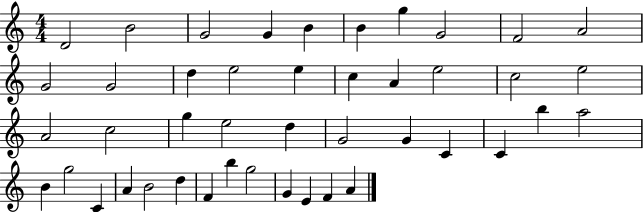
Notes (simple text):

D4/h B4/h G4/h G4/q B4/q B4/q G5/q G4/h F4/h A4/h G4/h G4/h D5/q E5/h E5/q C5/q A4/q E5/h C5/h E5/h A4/h C5/h G5/q E5/h D5/q G4/h G4/q C4/q C4/q B5/q A5/h B4/q G5/h C4/q A4/q B4/h D5/q F4/q B5/q G5/h G4/q E4/q F4/q A4/q